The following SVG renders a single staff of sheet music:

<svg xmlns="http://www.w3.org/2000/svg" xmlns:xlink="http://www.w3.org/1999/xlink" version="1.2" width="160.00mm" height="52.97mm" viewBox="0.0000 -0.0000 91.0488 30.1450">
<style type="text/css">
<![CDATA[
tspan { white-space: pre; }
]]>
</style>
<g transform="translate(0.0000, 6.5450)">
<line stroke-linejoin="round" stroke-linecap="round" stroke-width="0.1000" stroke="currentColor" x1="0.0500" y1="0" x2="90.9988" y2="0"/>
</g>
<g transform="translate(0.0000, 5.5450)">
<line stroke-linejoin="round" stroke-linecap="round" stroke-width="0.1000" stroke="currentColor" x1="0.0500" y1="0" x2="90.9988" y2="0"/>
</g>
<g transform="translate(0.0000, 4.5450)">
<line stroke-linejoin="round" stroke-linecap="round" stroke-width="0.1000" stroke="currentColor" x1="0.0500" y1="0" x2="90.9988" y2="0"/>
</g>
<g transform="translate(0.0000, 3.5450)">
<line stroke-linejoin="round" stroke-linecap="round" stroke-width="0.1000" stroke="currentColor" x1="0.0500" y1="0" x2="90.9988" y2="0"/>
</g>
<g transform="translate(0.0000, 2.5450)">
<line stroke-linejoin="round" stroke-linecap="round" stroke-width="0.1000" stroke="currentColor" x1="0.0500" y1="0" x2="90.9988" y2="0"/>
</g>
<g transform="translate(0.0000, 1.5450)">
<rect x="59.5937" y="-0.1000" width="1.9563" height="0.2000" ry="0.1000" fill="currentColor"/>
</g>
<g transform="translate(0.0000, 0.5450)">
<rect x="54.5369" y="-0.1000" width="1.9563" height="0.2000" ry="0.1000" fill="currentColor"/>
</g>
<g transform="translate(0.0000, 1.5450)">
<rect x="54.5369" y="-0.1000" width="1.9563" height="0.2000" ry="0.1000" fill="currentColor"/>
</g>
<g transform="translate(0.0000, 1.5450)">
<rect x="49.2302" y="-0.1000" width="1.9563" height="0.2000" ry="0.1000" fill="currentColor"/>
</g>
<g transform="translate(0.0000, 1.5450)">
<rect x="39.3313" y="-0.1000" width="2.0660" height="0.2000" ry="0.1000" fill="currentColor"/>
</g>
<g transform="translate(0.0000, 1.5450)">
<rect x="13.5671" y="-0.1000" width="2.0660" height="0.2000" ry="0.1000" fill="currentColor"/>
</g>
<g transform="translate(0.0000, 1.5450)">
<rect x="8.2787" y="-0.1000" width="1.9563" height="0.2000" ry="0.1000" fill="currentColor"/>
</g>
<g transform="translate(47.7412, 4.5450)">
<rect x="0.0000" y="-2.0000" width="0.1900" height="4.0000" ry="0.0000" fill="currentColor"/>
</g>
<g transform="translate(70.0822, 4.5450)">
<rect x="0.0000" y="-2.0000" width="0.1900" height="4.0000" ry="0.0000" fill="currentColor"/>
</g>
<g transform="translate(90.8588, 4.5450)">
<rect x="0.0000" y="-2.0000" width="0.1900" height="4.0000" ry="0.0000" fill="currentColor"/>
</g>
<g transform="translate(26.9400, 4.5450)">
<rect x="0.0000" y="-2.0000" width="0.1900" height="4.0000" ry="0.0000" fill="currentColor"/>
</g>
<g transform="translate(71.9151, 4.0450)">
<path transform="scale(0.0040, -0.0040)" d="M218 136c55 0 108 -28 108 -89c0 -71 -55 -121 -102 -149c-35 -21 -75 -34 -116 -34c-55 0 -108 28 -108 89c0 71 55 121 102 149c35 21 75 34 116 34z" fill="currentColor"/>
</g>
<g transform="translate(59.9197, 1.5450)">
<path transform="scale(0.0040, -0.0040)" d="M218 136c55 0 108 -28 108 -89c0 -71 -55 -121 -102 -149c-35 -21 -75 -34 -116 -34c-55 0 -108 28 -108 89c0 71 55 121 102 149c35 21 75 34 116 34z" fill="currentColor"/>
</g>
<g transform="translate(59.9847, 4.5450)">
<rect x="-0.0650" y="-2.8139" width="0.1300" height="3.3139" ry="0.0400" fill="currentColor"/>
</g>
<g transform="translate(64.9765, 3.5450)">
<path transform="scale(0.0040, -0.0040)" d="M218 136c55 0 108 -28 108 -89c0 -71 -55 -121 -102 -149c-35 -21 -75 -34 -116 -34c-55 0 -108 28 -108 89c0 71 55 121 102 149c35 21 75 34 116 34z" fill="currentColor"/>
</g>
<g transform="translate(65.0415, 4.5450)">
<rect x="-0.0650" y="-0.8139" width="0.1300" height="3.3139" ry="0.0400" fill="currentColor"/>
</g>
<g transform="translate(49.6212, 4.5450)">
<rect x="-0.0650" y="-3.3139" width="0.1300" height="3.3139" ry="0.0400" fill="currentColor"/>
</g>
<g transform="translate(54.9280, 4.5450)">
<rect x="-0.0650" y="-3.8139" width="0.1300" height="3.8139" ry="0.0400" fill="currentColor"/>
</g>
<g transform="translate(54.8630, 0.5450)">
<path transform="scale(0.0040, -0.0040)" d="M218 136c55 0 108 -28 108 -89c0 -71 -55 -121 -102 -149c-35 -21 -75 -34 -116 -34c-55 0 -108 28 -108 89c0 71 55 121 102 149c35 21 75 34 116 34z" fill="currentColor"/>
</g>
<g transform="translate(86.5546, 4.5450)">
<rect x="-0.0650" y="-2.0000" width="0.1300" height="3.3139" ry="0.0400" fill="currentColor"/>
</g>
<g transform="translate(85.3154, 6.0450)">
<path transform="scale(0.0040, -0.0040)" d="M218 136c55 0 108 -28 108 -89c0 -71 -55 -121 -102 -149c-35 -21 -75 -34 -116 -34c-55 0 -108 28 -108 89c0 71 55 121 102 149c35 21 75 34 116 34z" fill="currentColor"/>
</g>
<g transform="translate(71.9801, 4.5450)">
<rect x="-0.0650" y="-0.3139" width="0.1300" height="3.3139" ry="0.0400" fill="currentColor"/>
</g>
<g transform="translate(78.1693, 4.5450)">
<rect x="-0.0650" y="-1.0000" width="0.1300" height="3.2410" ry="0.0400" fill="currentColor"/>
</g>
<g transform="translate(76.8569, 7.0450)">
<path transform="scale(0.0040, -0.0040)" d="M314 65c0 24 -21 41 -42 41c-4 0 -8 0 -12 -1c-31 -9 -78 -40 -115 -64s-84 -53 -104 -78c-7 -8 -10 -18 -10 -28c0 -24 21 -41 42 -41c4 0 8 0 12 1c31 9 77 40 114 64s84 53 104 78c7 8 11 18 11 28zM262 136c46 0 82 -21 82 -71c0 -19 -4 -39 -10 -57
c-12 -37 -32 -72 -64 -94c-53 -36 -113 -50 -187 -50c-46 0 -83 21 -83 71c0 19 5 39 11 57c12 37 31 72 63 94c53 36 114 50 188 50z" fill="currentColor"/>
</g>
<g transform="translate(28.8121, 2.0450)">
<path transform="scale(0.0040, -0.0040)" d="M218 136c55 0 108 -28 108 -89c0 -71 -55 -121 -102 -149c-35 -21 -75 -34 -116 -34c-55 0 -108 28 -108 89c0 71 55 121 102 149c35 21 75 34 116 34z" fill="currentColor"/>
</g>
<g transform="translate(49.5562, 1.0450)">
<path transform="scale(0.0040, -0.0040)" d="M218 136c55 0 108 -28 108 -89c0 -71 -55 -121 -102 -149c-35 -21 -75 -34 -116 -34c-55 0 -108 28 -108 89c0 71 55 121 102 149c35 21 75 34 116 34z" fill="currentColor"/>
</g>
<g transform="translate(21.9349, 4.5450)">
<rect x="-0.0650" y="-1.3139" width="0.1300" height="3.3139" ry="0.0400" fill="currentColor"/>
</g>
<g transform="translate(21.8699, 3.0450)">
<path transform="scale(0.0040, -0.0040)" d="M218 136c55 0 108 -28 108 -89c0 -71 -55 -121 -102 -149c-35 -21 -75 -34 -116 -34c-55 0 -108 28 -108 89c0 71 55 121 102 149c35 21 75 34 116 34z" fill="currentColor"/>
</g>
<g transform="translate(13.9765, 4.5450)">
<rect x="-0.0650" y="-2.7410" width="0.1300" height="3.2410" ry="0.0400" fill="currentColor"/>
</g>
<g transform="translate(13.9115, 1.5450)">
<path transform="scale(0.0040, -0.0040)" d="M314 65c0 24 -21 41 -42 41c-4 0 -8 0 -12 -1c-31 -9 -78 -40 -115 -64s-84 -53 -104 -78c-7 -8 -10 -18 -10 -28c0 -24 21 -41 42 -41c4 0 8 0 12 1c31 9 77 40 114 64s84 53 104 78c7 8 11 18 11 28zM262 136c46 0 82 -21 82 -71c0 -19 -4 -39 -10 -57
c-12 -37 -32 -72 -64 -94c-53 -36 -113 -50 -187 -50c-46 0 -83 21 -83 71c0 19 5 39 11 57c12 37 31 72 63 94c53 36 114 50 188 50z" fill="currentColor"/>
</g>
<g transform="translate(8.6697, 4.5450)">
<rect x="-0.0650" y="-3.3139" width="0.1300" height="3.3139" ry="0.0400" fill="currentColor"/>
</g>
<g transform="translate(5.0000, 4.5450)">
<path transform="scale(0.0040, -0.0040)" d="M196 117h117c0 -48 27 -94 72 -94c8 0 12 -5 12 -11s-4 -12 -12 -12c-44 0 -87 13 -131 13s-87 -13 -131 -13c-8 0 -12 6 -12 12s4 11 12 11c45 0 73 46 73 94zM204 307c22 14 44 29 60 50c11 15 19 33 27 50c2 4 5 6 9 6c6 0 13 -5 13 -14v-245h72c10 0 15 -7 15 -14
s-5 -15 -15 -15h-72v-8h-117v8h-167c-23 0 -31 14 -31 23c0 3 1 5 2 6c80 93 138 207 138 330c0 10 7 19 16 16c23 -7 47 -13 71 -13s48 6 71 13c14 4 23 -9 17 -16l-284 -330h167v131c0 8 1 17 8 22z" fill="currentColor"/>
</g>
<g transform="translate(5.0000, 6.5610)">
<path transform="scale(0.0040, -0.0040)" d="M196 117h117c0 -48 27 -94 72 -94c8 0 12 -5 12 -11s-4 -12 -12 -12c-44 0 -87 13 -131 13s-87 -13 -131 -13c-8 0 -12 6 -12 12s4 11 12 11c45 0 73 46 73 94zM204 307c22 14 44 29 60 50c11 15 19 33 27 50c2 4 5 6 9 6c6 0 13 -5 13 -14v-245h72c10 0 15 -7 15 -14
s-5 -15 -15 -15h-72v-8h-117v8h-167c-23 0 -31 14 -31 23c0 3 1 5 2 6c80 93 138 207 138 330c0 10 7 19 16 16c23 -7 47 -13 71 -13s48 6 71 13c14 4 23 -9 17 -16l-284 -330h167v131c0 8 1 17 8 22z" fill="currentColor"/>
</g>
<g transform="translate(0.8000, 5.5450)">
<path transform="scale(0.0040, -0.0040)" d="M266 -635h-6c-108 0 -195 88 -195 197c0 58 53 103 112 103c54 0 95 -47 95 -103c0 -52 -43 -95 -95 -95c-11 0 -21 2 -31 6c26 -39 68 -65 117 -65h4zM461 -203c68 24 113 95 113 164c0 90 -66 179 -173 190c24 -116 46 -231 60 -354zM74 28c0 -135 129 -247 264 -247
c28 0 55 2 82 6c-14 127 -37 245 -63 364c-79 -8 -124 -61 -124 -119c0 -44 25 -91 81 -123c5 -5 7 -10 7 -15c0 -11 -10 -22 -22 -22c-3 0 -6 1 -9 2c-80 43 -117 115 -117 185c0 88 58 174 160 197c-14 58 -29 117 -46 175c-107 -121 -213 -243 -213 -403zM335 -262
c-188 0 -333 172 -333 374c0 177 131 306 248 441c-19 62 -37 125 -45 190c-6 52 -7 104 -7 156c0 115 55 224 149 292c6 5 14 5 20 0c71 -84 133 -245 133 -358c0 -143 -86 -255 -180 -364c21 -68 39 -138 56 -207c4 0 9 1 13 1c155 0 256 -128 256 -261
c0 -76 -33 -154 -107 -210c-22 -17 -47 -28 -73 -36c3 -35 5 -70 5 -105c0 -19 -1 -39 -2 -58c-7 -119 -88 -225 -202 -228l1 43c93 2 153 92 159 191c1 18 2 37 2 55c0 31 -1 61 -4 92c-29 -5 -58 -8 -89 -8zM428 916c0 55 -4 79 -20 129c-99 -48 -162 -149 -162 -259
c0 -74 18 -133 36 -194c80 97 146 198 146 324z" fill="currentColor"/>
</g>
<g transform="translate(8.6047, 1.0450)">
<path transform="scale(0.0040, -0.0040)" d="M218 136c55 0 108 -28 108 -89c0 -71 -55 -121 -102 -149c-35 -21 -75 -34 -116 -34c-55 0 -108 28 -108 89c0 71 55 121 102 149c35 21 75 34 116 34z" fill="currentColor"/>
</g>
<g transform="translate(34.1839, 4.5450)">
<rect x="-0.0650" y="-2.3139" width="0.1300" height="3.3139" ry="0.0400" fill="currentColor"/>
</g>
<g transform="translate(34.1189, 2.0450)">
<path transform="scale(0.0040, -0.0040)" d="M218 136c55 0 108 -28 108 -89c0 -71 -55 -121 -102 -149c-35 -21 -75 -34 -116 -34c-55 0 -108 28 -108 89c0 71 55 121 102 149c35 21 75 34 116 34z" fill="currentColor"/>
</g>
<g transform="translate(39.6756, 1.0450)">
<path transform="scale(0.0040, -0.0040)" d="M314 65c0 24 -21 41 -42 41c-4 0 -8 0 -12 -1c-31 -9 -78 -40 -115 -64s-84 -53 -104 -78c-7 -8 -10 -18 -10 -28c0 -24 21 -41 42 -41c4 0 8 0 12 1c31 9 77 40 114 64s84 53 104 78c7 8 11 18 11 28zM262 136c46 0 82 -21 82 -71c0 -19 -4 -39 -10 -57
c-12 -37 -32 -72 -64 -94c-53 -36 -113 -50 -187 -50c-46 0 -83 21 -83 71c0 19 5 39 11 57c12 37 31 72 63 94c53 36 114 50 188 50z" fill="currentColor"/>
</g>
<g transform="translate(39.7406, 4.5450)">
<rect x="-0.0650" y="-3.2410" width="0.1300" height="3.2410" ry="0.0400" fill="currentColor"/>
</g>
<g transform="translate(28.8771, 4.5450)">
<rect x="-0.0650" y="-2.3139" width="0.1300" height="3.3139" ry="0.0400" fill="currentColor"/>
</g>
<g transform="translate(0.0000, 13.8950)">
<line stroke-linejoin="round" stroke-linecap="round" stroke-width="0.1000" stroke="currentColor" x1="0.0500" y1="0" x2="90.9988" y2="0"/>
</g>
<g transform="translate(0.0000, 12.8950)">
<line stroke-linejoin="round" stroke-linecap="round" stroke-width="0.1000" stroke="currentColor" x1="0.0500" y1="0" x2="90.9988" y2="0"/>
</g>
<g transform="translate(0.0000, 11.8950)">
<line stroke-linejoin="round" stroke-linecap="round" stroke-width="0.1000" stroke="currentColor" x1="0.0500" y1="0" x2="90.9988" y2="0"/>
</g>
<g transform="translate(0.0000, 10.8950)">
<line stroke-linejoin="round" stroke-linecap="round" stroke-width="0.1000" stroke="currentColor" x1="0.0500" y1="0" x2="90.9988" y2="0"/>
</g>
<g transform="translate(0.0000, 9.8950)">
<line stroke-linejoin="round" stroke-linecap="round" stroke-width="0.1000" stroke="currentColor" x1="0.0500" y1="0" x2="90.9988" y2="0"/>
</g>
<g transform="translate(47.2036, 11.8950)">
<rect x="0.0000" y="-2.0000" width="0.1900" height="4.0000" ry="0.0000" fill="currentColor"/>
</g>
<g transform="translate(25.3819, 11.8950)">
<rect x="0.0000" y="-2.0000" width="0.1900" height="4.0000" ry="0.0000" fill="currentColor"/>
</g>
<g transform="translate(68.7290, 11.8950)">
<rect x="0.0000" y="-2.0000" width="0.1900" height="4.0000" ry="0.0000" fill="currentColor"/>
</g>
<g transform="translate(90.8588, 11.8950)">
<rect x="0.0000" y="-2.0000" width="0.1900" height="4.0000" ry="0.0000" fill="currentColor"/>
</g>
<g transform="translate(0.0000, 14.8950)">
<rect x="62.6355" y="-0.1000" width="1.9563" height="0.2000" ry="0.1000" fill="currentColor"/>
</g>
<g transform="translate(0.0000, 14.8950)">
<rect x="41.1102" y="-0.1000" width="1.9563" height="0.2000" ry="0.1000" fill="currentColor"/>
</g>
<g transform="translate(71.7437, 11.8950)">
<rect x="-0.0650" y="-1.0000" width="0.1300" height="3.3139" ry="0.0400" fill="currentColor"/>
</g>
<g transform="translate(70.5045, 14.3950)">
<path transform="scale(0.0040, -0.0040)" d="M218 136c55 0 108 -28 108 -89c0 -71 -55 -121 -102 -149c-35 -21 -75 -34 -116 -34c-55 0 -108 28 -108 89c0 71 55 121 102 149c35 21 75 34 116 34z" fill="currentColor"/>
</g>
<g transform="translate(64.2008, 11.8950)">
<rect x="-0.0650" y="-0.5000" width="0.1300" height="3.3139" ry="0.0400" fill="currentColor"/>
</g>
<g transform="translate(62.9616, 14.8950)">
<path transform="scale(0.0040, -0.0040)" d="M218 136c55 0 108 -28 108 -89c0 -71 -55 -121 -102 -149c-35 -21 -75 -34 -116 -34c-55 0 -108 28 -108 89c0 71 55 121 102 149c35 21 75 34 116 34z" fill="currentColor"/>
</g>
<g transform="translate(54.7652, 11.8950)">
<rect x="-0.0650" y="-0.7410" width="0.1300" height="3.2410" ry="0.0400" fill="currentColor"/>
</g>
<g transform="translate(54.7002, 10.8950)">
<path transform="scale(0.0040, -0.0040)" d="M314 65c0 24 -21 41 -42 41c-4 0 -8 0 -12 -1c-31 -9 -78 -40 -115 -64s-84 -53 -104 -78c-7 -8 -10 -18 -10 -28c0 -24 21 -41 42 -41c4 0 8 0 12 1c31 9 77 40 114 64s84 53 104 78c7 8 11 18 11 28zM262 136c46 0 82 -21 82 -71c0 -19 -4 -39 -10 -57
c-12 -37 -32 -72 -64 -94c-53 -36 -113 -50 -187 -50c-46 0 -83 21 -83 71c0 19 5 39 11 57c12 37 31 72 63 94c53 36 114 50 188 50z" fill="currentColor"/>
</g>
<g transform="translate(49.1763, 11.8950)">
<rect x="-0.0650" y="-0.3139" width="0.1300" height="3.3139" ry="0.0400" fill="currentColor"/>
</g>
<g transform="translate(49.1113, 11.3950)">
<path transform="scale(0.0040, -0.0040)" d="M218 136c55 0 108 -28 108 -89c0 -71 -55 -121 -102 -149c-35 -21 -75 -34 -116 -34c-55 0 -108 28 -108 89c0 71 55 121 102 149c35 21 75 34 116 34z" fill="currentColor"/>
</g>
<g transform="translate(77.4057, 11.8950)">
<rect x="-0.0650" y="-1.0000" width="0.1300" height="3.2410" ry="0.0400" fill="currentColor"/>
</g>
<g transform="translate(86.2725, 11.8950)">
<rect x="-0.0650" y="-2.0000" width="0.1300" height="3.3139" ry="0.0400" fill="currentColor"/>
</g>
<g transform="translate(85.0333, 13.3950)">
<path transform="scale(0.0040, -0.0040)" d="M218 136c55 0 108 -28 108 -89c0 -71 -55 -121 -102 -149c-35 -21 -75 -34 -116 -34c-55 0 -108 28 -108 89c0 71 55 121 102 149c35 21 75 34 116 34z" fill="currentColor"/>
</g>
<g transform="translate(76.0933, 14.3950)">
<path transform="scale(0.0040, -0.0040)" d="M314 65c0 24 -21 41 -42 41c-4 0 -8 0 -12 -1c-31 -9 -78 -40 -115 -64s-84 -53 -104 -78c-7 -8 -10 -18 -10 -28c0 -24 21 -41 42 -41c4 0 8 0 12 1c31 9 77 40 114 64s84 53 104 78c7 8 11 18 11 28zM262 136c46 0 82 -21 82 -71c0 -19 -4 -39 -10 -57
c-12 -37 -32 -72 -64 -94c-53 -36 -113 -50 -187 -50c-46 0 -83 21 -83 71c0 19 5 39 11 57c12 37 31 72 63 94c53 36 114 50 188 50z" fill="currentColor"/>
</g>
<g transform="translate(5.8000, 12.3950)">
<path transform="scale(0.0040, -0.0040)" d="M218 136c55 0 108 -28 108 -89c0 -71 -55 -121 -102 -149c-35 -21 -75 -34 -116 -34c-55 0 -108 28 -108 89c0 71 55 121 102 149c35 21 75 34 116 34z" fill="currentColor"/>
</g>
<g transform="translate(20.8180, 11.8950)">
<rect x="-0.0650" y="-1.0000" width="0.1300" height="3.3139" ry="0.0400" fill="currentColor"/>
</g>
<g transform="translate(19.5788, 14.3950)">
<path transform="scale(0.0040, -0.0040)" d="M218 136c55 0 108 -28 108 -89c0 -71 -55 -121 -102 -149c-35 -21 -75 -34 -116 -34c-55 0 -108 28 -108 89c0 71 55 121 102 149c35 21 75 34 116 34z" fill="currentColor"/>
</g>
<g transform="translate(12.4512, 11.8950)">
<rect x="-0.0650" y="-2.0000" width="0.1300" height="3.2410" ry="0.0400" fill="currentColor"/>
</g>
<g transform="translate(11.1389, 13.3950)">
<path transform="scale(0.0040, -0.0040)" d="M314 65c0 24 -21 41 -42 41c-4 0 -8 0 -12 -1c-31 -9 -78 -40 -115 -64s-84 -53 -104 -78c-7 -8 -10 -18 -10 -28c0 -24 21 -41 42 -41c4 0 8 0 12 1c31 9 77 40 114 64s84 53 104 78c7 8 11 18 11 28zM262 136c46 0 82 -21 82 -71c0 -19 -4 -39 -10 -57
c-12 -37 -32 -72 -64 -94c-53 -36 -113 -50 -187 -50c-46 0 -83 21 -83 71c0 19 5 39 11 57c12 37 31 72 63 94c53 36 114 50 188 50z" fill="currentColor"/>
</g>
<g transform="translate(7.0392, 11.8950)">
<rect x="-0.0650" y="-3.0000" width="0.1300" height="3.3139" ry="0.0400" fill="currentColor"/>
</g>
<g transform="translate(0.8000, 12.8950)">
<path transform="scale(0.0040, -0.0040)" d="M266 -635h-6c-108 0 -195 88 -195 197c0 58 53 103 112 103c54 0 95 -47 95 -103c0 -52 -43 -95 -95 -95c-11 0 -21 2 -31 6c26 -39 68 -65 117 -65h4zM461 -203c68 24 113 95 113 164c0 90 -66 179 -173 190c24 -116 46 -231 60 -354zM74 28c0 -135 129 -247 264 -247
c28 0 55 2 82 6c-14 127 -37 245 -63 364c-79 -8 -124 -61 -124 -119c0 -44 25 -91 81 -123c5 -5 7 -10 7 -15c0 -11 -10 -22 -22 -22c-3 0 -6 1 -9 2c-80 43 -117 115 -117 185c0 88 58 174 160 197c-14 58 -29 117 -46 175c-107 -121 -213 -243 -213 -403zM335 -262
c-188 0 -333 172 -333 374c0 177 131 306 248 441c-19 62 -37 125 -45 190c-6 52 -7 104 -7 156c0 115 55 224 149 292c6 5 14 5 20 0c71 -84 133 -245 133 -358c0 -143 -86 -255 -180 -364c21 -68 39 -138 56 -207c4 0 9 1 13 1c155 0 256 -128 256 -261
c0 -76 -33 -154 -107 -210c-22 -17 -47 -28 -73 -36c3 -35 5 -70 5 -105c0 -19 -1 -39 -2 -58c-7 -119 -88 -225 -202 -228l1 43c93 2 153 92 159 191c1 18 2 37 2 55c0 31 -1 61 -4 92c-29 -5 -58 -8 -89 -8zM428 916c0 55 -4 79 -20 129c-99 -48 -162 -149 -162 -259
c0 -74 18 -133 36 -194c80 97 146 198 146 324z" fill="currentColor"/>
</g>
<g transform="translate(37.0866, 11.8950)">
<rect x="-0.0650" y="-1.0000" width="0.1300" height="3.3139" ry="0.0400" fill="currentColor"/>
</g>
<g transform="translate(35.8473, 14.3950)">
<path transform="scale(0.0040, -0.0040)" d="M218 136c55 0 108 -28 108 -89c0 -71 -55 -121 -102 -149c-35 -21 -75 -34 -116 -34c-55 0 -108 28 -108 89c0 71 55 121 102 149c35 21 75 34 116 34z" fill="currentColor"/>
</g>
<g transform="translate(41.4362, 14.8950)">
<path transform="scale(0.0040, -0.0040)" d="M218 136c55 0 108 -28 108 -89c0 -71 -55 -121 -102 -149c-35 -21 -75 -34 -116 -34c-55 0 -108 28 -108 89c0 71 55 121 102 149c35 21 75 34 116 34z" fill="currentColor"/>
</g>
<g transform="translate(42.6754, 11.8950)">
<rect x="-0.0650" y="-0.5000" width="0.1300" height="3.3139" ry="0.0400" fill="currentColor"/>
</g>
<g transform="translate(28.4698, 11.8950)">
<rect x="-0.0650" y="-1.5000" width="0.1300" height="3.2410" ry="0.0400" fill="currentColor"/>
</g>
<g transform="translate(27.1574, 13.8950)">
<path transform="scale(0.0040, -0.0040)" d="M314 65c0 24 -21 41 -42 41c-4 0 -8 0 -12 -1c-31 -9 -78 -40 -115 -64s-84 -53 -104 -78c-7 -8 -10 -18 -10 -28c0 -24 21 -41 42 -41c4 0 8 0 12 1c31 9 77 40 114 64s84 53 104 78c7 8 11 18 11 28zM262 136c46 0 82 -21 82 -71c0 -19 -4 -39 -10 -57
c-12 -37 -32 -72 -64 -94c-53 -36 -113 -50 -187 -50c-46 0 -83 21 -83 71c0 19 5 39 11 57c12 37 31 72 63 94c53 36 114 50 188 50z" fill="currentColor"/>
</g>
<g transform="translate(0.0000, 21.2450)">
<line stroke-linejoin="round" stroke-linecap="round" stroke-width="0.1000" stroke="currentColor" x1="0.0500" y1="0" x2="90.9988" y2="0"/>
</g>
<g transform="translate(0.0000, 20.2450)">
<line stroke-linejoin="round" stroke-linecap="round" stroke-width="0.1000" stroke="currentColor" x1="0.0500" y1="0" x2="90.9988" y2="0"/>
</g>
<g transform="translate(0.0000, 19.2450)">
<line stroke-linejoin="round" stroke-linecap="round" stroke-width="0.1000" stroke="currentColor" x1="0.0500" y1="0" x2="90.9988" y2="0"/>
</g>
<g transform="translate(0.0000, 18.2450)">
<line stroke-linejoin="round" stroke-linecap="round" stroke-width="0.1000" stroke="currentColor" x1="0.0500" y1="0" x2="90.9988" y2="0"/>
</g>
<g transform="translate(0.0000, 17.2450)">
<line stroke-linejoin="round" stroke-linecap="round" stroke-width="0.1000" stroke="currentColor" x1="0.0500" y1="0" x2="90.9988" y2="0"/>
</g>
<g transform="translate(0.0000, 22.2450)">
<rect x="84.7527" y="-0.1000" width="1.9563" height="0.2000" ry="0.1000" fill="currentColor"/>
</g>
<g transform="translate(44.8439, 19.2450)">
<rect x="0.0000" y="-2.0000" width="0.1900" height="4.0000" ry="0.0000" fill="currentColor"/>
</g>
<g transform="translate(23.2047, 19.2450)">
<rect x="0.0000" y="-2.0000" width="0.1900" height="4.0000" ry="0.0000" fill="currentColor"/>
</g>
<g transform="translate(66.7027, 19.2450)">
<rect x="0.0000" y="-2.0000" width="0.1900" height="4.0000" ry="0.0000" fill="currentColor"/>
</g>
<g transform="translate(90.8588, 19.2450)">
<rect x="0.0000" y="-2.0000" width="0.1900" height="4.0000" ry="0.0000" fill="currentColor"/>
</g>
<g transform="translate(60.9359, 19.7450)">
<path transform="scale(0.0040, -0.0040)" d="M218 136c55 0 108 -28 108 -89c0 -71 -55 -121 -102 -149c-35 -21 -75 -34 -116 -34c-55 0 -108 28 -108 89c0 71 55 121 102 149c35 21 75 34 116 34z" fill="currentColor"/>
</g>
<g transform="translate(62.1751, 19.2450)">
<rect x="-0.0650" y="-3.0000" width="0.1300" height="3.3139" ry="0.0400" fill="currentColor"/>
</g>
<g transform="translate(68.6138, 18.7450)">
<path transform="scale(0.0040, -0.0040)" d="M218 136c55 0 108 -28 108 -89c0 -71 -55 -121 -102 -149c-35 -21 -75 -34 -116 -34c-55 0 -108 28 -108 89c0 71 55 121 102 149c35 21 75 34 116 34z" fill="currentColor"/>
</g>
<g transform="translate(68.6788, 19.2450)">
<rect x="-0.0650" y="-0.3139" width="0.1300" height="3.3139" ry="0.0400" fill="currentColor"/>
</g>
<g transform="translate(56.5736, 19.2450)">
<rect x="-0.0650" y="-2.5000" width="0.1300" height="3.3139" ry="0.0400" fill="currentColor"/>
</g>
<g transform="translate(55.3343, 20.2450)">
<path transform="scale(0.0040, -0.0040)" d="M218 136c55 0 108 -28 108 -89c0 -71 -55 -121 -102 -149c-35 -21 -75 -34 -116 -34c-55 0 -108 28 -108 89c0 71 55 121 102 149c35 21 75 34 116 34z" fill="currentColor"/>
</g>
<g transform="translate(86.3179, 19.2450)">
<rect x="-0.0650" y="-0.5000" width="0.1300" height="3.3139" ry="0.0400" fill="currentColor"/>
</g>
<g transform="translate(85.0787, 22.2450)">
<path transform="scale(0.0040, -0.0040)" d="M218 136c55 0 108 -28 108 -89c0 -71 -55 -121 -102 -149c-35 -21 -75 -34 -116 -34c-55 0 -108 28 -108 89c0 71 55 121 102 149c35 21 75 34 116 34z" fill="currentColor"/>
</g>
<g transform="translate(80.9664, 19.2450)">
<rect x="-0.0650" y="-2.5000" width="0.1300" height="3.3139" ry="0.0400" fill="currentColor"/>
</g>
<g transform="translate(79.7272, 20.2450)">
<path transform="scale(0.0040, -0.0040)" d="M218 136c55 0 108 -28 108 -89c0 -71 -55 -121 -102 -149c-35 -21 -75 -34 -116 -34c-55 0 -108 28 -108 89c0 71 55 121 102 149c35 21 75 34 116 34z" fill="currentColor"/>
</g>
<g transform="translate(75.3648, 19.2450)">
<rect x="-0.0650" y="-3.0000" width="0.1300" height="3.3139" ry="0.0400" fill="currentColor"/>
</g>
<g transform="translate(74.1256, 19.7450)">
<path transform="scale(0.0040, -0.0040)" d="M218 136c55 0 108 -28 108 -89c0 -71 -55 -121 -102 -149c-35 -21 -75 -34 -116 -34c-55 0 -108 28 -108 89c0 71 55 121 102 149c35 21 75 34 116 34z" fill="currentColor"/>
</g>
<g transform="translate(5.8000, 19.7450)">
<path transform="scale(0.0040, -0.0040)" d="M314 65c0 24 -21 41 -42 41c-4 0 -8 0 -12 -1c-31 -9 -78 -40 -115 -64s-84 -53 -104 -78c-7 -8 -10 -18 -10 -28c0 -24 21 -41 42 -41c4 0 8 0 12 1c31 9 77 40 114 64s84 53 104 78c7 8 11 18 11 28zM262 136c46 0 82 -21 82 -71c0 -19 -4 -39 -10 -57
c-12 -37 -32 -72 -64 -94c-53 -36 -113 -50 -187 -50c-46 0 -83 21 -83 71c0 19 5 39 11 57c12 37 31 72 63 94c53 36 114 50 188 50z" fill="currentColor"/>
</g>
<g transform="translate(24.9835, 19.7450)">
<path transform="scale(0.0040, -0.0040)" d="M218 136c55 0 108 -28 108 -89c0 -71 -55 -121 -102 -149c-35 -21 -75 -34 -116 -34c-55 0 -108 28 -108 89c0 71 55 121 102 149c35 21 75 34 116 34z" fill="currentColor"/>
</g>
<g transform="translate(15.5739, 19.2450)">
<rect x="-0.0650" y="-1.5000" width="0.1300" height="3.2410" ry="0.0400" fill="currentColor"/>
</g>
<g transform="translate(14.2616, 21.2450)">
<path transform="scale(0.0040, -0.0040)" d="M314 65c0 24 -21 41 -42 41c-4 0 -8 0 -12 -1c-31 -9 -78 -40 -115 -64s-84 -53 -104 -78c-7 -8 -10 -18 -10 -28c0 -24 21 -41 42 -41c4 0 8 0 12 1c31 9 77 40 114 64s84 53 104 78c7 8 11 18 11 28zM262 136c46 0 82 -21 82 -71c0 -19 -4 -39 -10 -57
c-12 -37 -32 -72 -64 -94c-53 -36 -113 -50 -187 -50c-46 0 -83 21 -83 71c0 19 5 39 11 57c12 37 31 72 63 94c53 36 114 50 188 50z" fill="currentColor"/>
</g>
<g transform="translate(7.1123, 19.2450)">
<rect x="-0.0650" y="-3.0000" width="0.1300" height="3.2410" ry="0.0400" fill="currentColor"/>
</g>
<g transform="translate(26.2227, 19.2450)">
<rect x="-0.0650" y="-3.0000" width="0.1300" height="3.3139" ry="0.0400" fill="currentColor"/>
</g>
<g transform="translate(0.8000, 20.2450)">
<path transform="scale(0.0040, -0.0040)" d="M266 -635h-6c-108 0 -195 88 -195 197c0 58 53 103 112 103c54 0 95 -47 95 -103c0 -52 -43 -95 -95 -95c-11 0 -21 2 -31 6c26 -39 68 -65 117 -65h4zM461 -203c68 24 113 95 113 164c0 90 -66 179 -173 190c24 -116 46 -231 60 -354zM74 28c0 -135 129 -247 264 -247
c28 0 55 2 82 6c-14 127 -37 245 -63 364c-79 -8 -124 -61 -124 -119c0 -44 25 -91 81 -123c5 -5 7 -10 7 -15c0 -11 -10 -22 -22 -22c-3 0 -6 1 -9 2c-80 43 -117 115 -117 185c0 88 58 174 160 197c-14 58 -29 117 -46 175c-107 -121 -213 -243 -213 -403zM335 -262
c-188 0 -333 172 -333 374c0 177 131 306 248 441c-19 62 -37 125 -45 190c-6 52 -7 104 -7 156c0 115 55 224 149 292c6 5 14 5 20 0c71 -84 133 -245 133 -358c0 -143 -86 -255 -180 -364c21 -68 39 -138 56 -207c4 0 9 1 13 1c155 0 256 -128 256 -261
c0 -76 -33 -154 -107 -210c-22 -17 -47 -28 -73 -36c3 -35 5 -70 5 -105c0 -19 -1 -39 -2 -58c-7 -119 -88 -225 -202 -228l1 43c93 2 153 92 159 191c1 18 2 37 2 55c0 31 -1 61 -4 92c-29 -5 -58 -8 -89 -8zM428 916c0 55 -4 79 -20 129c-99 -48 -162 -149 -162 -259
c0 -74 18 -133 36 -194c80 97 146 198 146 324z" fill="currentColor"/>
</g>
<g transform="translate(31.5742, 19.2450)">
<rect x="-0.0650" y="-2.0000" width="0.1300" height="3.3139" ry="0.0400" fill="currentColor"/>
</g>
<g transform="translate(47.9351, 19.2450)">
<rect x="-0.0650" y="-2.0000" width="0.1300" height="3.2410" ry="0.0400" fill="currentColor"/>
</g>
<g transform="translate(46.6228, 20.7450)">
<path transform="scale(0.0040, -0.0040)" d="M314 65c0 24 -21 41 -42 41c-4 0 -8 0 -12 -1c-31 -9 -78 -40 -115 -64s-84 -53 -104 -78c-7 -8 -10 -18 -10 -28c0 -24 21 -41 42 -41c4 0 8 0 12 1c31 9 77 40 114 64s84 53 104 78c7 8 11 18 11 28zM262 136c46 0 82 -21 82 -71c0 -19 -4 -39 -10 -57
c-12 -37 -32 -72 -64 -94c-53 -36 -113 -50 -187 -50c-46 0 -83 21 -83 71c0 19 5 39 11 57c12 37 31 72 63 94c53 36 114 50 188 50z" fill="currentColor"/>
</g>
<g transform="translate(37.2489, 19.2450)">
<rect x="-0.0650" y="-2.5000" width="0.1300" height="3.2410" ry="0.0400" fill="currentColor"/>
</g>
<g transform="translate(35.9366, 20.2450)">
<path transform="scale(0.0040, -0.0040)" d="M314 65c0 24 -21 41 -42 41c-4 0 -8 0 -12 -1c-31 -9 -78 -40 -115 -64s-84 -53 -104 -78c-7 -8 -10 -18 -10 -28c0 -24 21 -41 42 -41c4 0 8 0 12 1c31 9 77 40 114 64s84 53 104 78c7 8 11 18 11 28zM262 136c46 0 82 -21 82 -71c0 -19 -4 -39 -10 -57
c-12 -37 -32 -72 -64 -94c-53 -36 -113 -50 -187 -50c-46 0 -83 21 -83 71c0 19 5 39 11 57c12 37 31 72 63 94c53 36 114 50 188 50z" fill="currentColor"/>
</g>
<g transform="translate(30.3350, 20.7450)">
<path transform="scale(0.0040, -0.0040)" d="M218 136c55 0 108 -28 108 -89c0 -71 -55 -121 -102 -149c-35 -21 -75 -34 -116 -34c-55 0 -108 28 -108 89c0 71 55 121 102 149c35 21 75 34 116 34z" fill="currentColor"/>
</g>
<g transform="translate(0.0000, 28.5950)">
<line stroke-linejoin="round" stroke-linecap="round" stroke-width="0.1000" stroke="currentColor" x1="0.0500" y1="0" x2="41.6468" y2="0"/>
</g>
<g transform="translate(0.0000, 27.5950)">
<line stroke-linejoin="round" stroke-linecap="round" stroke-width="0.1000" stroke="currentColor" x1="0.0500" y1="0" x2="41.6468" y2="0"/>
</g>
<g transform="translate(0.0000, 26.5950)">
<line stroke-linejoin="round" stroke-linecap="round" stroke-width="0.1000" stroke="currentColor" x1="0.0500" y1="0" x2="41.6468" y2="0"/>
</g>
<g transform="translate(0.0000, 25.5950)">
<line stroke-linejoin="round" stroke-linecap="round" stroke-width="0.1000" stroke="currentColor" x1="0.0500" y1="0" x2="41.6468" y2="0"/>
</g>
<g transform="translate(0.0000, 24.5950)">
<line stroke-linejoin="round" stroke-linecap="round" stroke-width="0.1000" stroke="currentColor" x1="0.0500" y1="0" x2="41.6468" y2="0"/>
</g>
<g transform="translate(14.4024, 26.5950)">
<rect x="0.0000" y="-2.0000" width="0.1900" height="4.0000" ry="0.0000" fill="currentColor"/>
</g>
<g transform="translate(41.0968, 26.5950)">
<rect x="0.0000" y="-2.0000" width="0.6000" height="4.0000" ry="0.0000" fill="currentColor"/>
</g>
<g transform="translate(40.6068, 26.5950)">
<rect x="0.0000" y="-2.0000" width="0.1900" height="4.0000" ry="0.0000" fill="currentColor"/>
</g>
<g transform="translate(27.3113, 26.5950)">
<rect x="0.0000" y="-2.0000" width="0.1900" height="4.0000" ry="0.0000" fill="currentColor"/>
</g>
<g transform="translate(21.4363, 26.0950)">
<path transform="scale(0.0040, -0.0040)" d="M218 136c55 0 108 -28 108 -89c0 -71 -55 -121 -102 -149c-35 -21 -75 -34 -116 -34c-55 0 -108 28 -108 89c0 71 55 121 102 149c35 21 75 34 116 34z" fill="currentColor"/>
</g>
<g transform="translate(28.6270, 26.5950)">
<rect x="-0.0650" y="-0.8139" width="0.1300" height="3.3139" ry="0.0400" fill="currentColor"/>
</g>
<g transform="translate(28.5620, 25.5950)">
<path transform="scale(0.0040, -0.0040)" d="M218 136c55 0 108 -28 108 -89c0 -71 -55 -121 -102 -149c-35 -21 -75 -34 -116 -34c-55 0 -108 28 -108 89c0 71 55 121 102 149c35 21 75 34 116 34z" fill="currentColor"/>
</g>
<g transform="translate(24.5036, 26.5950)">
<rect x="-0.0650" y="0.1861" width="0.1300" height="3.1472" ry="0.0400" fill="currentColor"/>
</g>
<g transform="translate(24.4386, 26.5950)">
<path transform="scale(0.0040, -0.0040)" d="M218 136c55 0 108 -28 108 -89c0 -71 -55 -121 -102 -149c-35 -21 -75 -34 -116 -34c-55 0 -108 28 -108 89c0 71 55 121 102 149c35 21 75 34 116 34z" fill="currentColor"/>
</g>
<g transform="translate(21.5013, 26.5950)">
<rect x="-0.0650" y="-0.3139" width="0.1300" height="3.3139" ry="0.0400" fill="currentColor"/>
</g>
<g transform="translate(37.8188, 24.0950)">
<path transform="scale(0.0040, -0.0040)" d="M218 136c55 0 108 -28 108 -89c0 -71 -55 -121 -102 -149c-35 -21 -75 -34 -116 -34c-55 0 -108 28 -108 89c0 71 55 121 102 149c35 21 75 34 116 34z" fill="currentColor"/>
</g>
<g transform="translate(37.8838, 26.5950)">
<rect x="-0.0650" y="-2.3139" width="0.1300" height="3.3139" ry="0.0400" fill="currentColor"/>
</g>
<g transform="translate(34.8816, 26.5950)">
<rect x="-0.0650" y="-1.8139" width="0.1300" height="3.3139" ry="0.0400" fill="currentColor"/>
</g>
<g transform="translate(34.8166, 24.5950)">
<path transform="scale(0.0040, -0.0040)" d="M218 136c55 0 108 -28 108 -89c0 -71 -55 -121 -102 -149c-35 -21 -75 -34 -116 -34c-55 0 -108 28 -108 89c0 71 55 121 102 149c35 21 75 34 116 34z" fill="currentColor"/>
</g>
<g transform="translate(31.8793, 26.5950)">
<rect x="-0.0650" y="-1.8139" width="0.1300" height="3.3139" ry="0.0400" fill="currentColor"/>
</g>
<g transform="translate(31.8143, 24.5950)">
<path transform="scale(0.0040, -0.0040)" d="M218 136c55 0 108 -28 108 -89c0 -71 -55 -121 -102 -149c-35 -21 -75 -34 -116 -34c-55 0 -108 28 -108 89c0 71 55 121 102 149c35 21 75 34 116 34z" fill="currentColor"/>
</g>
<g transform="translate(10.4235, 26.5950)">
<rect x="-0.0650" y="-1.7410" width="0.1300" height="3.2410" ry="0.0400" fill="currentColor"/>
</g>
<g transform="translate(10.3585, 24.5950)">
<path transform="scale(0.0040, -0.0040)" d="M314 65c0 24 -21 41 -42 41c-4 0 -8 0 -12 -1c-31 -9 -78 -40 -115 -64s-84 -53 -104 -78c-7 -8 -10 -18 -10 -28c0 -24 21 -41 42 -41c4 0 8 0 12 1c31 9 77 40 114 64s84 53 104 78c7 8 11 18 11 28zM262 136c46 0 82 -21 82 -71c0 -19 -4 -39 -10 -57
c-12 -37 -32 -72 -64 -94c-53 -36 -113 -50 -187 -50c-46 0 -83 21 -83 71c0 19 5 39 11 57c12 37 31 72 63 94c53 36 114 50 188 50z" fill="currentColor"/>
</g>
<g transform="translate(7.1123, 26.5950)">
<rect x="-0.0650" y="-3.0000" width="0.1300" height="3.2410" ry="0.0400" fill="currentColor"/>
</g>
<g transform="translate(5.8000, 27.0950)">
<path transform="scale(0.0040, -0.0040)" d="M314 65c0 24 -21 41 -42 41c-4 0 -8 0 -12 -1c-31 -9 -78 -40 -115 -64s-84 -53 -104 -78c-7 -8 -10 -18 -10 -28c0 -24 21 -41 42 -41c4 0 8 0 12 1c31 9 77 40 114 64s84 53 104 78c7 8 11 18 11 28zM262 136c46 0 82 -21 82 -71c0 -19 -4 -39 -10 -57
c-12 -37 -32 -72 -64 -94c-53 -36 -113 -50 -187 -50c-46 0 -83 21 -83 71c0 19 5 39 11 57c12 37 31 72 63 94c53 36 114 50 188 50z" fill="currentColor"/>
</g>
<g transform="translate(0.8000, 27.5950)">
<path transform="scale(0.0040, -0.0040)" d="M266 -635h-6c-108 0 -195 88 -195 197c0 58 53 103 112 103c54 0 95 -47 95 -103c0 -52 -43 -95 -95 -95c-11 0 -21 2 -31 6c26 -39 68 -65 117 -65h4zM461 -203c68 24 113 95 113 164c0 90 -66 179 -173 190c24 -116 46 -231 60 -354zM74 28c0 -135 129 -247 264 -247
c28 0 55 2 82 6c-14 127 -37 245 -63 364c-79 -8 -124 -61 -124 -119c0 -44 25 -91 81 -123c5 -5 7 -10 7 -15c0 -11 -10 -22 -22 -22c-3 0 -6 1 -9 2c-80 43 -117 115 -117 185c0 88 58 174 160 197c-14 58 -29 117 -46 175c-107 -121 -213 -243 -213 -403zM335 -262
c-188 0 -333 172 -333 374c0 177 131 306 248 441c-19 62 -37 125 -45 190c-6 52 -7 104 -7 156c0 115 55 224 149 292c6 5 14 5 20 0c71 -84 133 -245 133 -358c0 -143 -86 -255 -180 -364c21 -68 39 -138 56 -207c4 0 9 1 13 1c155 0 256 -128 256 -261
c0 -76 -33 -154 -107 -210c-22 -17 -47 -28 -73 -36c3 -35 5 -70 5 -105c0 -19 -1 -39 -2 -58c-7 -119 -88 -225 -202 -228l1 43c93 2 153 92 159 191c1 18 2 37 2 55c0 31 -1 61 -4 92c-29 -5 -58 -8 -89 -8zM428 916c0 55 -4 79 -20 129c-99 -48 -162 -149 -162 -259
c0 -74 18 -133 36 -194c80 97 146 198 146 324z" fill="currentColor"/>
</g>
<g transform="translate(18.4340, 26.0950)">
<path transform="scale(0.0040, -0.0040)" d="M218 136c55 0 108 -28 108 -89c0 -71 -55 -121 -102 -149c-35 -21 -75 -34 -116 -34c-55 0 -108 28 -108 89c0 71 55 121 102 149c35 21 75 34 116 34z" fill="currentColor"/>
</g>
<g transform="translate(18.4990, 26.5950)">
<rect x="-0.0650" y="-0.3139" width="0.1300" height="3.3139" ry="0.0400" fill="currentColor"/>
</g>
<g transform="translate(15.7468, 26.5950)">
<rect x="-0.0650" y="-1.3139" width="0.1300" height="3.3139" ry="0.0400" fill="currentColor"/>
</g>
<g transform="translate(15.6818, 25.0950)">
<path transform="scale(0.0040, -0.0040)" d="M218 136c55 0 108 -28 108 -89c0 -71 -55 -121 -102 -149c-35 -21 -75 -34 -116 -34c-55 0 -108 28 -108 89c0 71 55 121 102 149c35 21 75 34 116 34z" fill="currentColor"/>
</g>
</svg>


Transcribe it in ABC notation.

X:1
T:
M:4/4
L:1/8
K:C
b2 a4 e2 | g2 g2 b4 | b2 c'2 a2 d2 | c2 D4 F2 |
A2 F4 D2 | E4 D2 C2 | c2 d4 C2 | D2 D4 F2 |
A4 E4 | A2 F2 G4 | F4 G2 A2 | c2 A2 G2 C2 |
A4 f4 | e2 c2 c2 B2 | d2 f2 f2 g2 |]